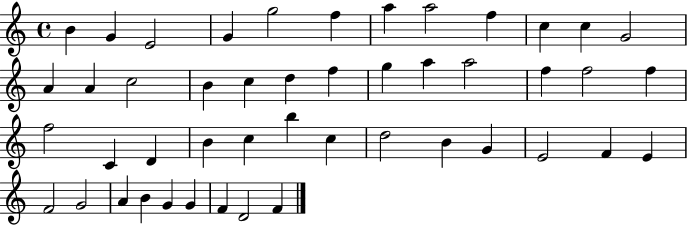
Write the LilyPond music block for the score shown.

{
  \clef treble
  \time 4/4
  \defaultTimeSignature
  \key c \major
  b'4 g'4 e'2 | g'4 g''2 f''4 | a''4 a''2 f''4 | c''4 c''4 g'2 | \break a'4 a'4 c''2 | b'4 c''4 d''4 f''4 | g''4 a''4 a''2 | f''4 f''2 f''4 | \break f''2 c'4 d'4 | b'4 c''4 b''4 c''4 | d''2 b'4 g'4 | e'2 f'4 e'4 | \break f'2 g'2 | a'4 b'4 g'4 g'4 | f'4 d'2 f'4 | \bar "|."
}